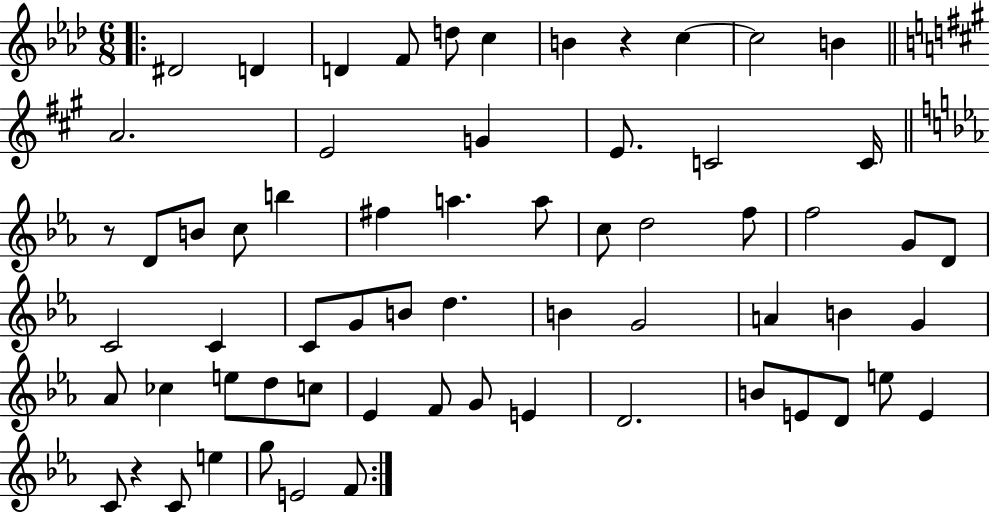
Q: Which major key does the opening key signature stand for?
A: Ab major